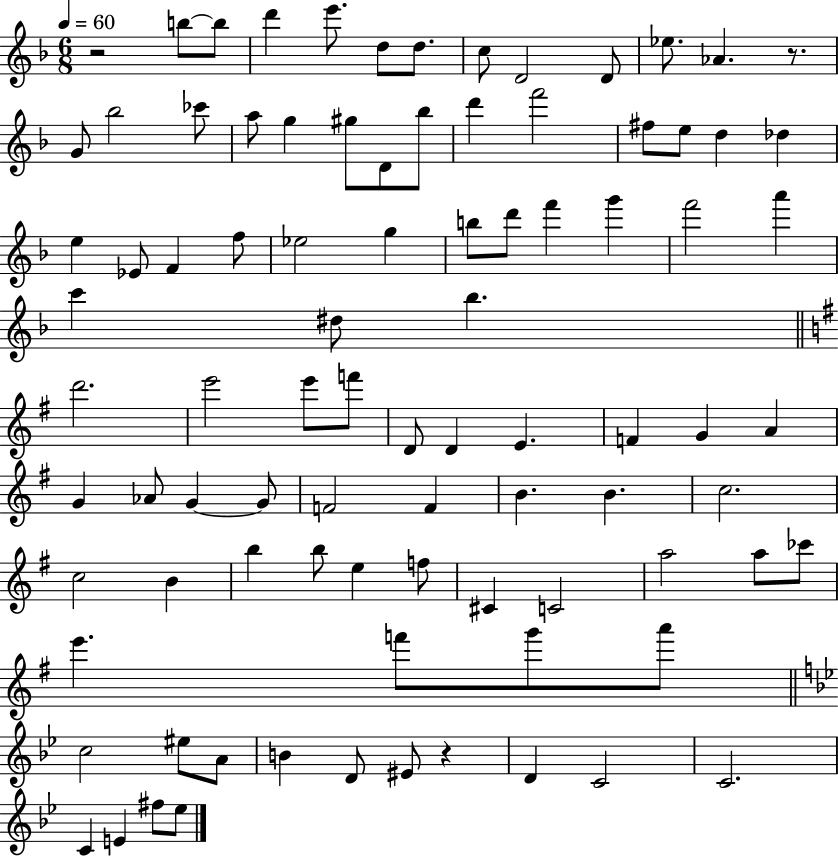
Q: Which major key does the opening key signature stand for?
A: F major